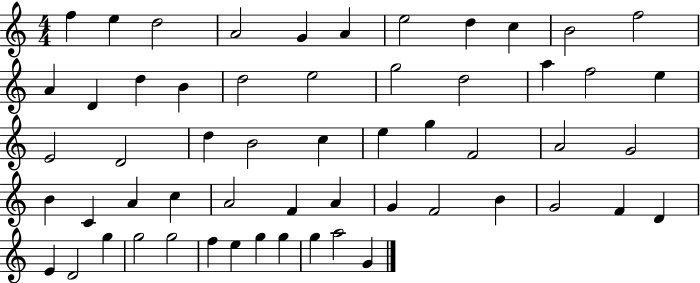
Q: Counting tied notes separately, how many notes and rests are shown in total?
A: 57